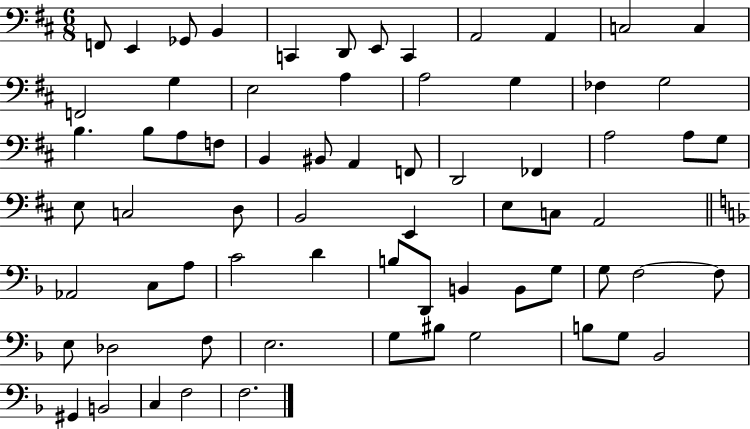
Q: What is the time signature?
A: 6/8